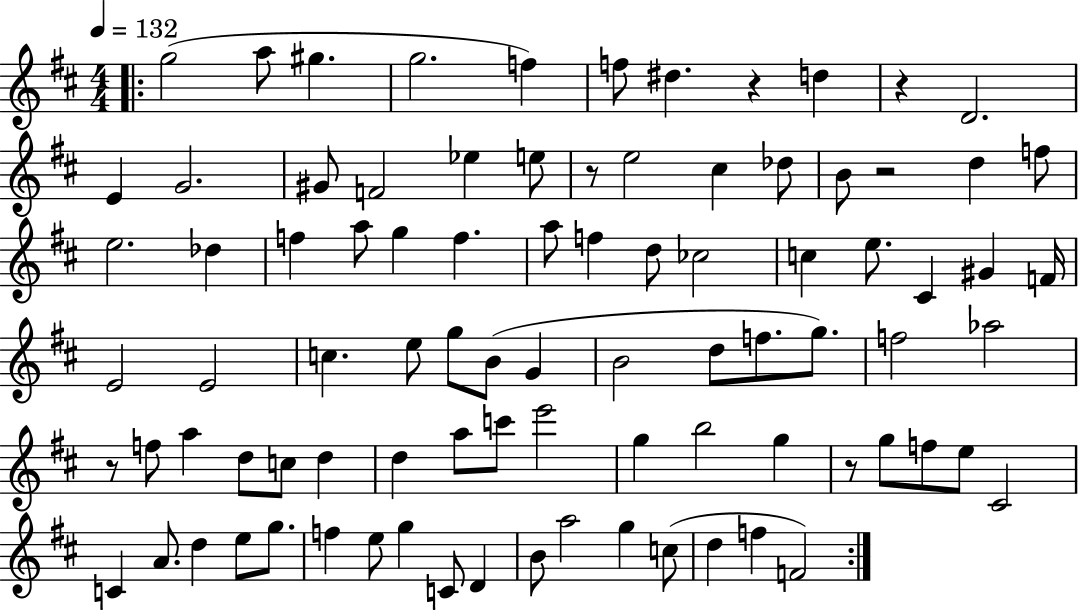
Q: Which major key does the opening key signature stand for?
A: D major